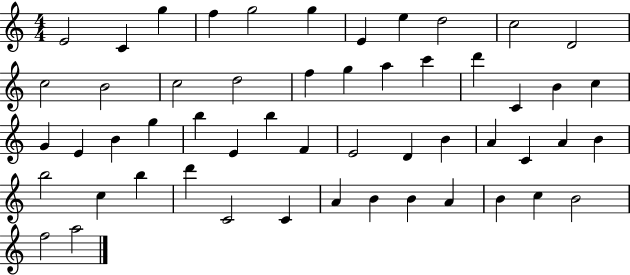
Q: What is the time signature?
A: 4/4